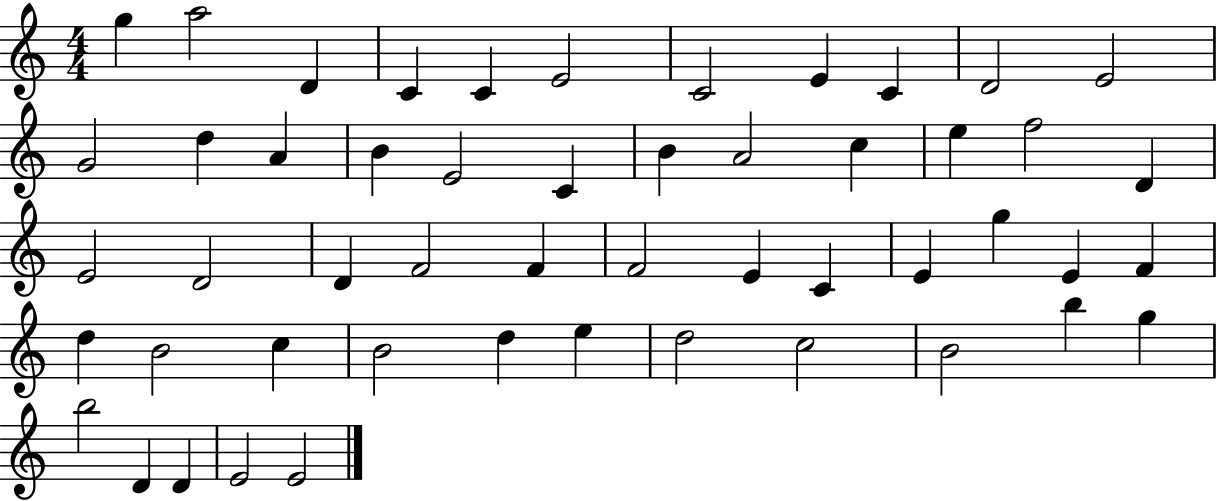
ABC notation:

X:1
T:
M:4/4
L:1/8
K:C
g2 a4 D2 | C2 C2 E4 | C4 E2 C2 | D4 E4 |
G4 d2 A2 | B2 E4 C2 | B2 A4 c2 | e2 f4 D2 |
E4 D4 | D2 F4 F2 | F4 E2 C2 | E2 g2 E2 F2 |
d2 B4 c2 | B4 d2 e2 | d4 c4 | B4 b2 g2 |
b4 D2 D2 | E4 E4 |]